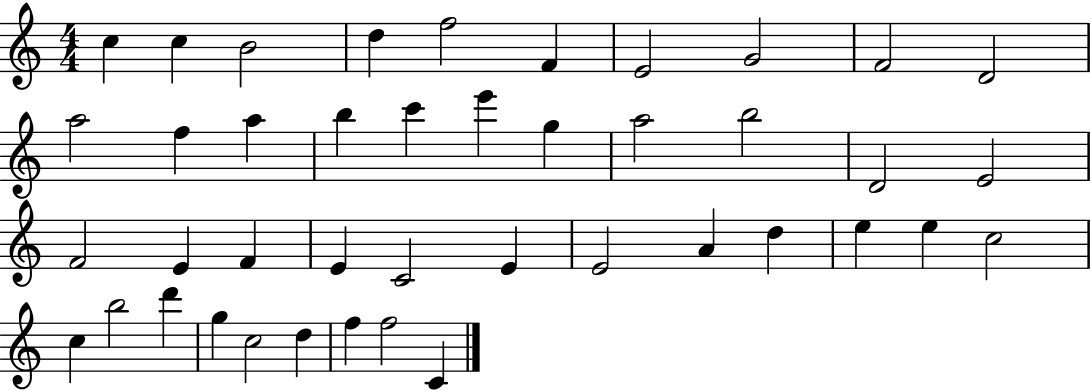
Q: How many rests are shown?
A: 0